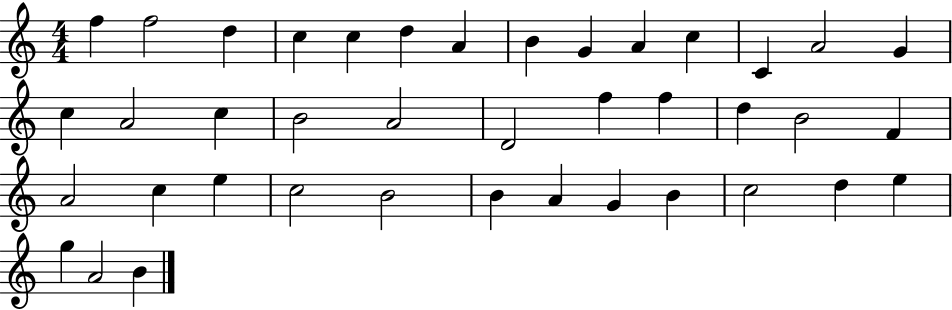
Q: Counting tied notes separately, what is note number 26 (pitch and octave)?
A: A4